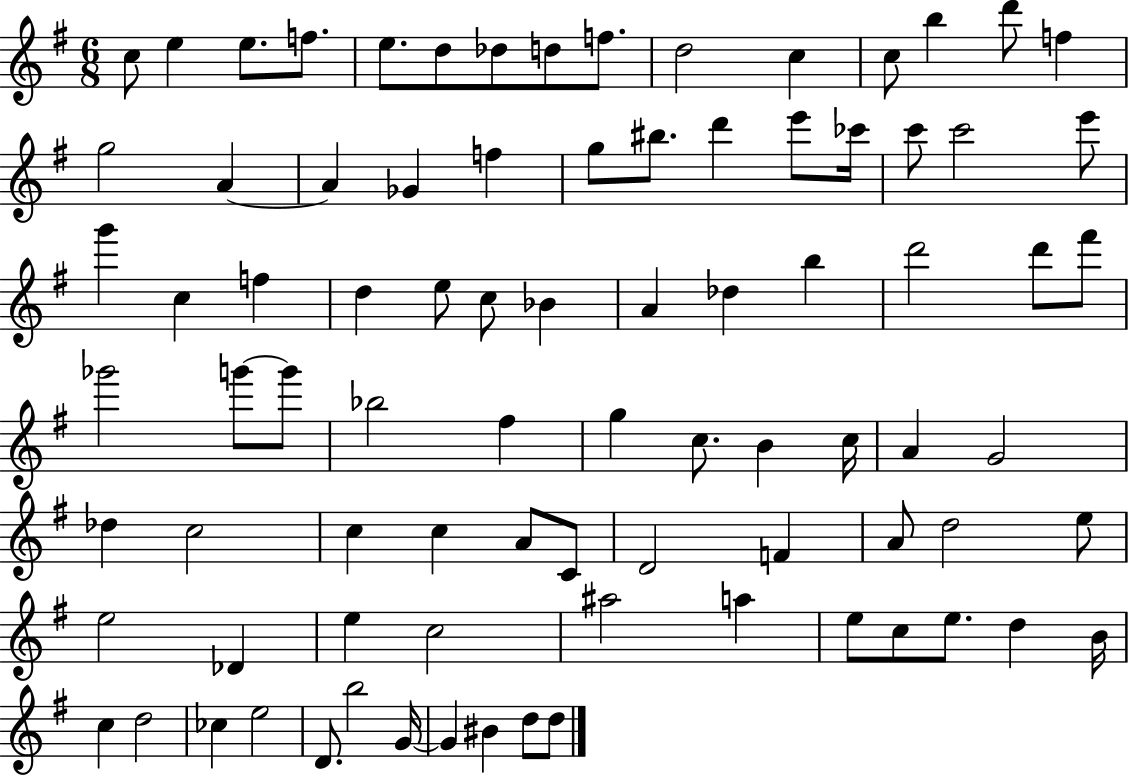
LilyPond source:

{
  \clef treble
  \numericTimeSignature
  \time 6/8
  \key g \major
  c''8 e''4 e''8. f''8. | e''8. d''8 des''8 d''8 f''8. | d''2 c''4 | c''8 b''4 d'''8 f''4 | \break g''2 a'4~ | a'4 ges'4 f''4 | g''8 bis''8. d'''4 e'''8 ces'''16 | c'''8 c'''2 e'''8 | \break g'''4 c''4 f''4 | d''4 e''8 c''8 bes'4 | a'4 des''4 b''4 | d'''2 d'''8 fis'''8 | \break ges'''2 g'''8~ g'''8 | bes''2 fis''4 | g''4 c''8. b'4 c''16 | a'4 g'2 | \break des''4 c''2 | c''4 c''4 a'8 c'8 | d'2 f'4 | a'8 d''2 e''8 | \break e''2 des'4 | e''4 c''2 | ais''2 a''4 | e''8 c''8 e''8. d''4 b'16 | \break c''4 d''2 | ces''4 e''2 | d'8. b''2 g'16~ | g'4 bis'4 d''8 d''8 | \break \bar "|."
}